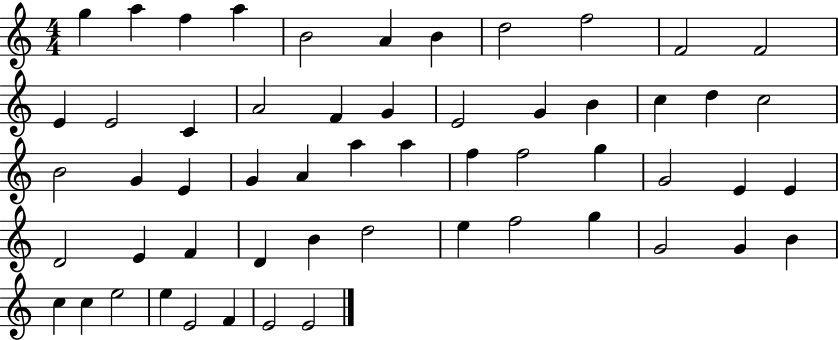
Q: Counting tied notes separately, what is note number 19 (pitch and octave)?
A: G4